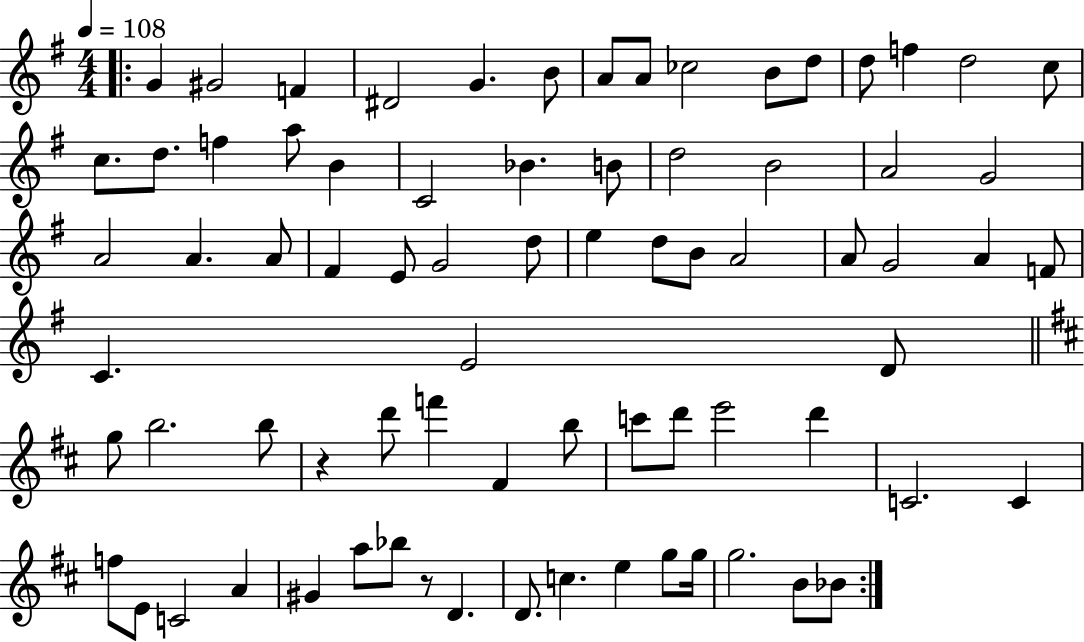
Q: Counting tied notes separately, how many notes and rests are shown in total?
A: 76